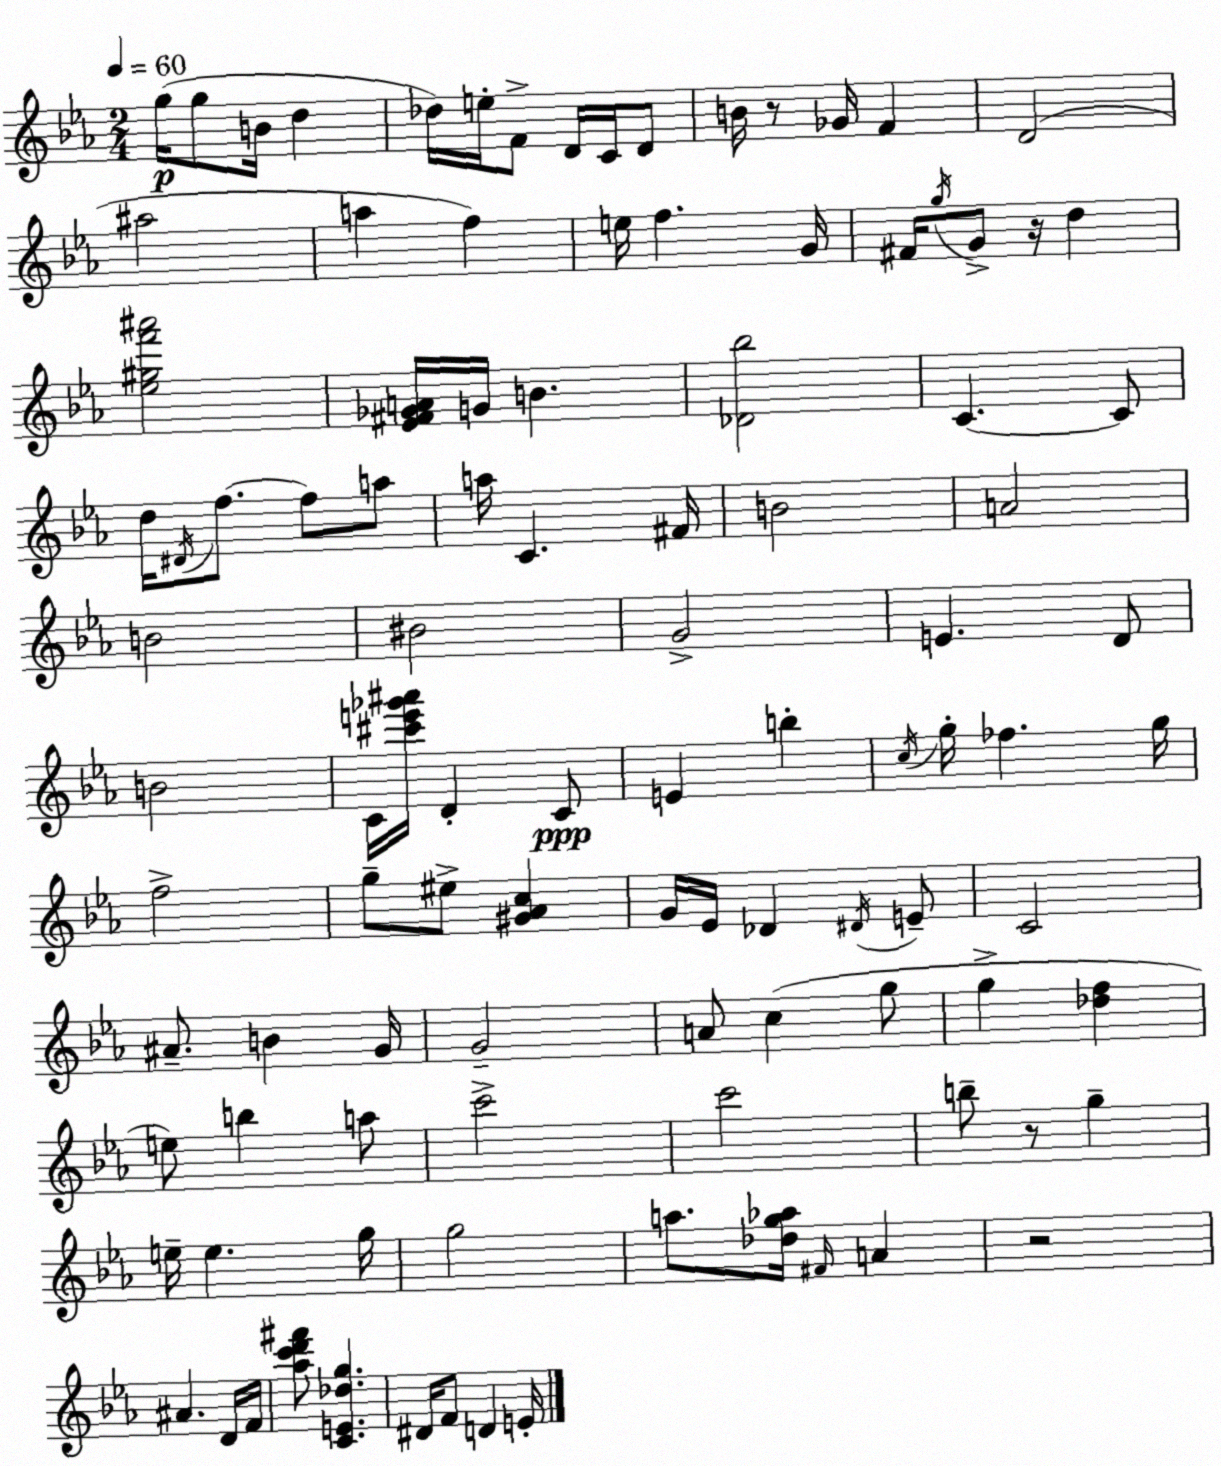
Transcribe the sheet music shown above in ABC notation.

X:1
T:
M:2/4
L:1/8
Q:1/4=60
K:Cm
(!p!g/2 g =B/2 d2 | _d/2) .=e/2 !accent!F =D/2 C/2 =D | =B/2 z _G/2 F2 | (D4 |
^a4 | =a2 f2) | =e/2 f3 G/2 | ^F/2 {/g/2} !accent!G z/2 d2 |
[e^gf'^a']4 | [E^F_G=A]/2 =G/2 =B3 | [_Db]4 | C3- C |
d/2 {/^D/2} f3/2- f =a | =a/2 C3 ^F/2 | =B4 | =A4 |
=B4 | ^B4 | !accent!G4 | =E3 D |
=B4 | C/2 [^c'=e'_g'^a']/2 .D2 !ppp!=C | =E2 .=b2 | {/c/2} .g/2 _f3 g/2 |
!accent!f4 | !tenuto!g !accent!^e [^GAc]2 | G/2 E/2 _D2 {/^D/2} !tenuto!=E | C4 |
!tenuto!^A3/2 =B2 G/2 | !tenuto!G4 | =A (c2 g | !accent!g2 [_df]2 |
=e) =b2 =a | !accent!c'4 | c'4 | !tenuto!=b z !tenuto!g2 |
!tenuto!=e/2 =e3 g/2 | g4 | =a3/2 [_dg_a]/2 {^F/2} =A2 | z4 |
^A3 D/2 F/2 | [ac'd'^f'] [C=E_dg]3 | ^D/2 F =D2 .=E/2 |]